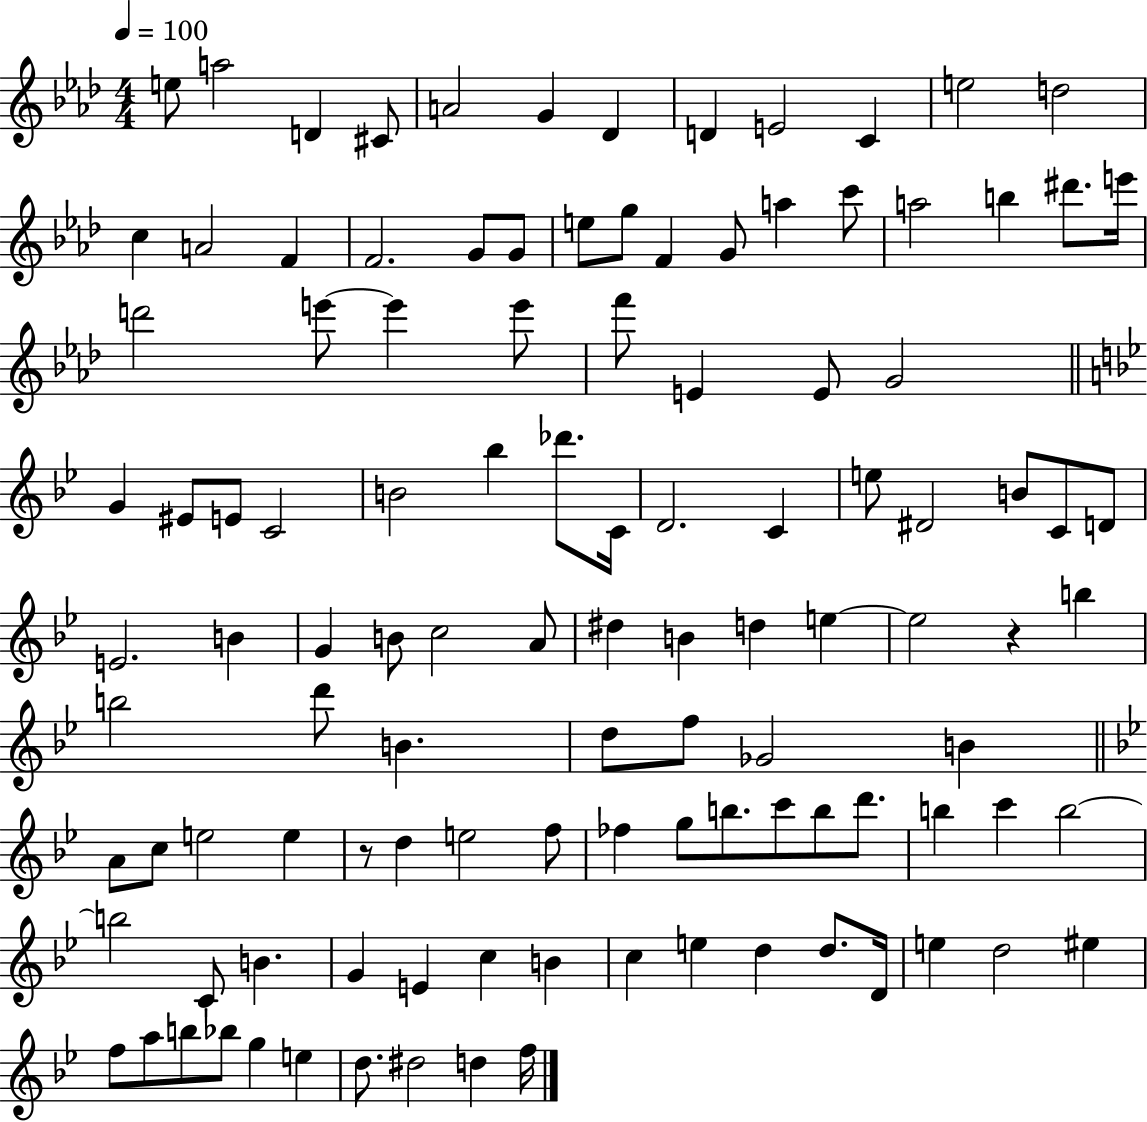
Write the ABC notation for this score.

X:1
T:
M:4/4
L:1/8
Q:1/4=100
K:Ab
=e =a4 =D2 ^C | =A4 G2 D2 | =D2 =E4 C2 | =e4 =d4 |
c2 =A4 F2 | F6 G G | =e g F2 G =a2 c' | =a4 =b2 ^d'3/2 =e'/2 |
=d'4 =e'- =e'2 =e' | f' =E2 =E G4 ||
K:Gm
G2 ^E =E C4 | =B4 _b2 _d'3/2 C/2 | D6 C2 | =e ^D4 =B C =D |
=E6 =B2 | G2 =B c4 A | ^d2 =B2 =d2 =e2- | =e4 z2 =b2 |
=b4 d' =B3 | d f _G4 =B2 ||
K:Bb
A c =e4 =e2 | z d2 =e4 f | _f2 g =b3/2 c' =b d'3/2 | =b2 c'2 =b4- |
=b4 C =B3 | G2 =E2 c2 =B2 | c2 =e2 d2 d3/2 D/2 | =e2 d4 ^e2 |
f a =b _b g2 =e2 | d3/2 ^d4 =d2 f/2 |]